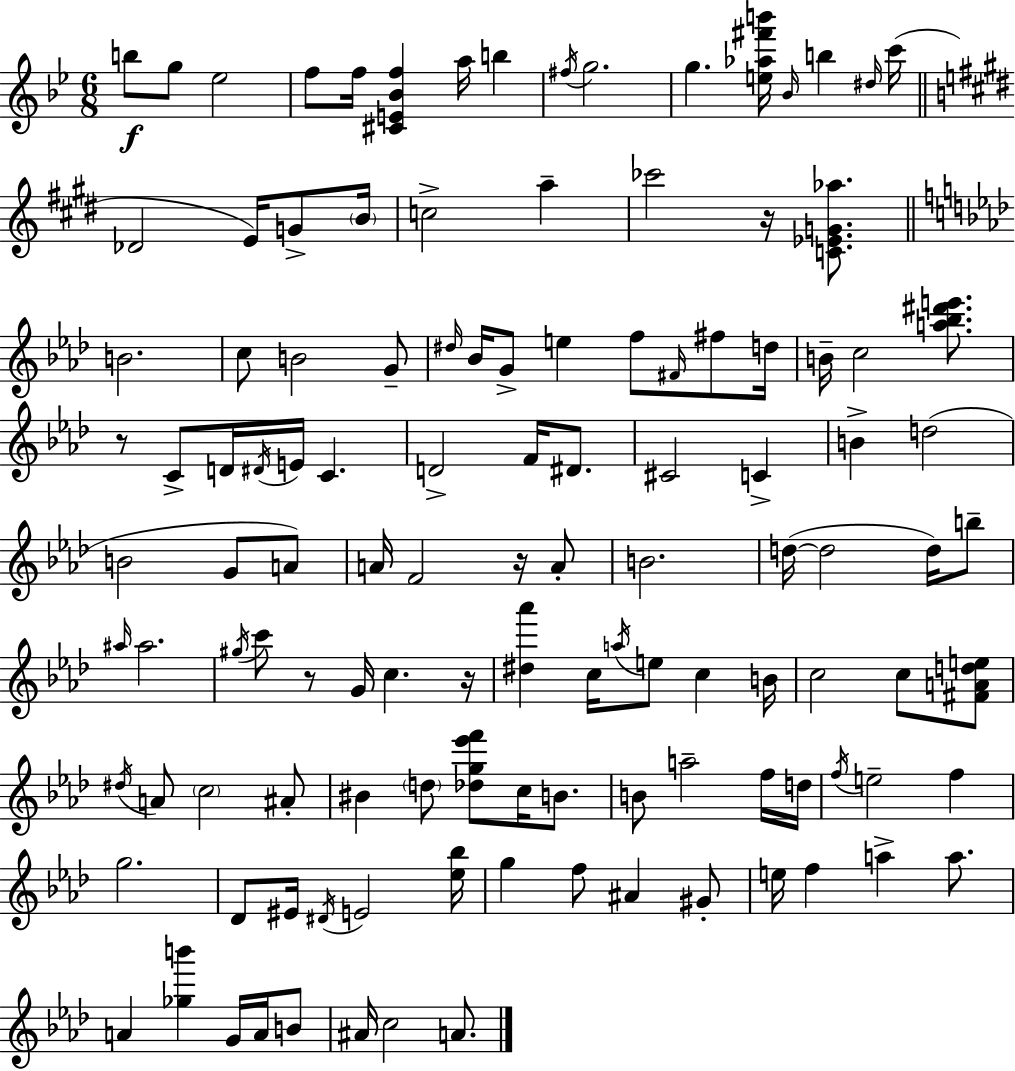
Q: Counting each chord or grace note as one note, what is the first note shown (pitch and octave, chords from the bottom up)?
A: B5